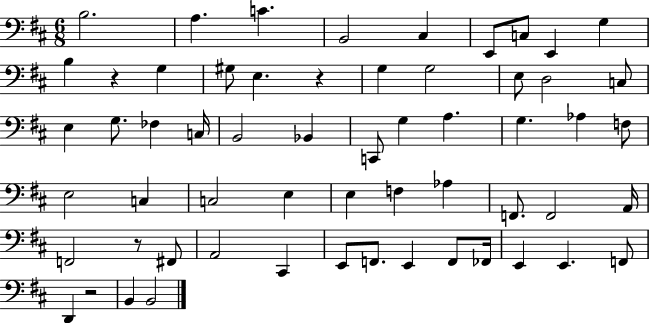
B3/h. A3/q. C4/q. B2/h C#3/q E2/e C3/e E2/q G3/q B3/q R/q G3/q G#3/e E3/q. R/q G3/q G3/h E3/e D3/h C3/e E3/q G3/e. Fb3/q C3/s B2/h Bb2/q C2/e G3/q A3/q. G3/q. Ab3/q F3/e E3/h C3/q C3/h E3/q E3/q F3/q Ab3/q F2/e. F2/h A2/s F2/h R/e F#2/e A2/h C#2/q E2/e F2/e. E2/q F2/e Fb2/s E2/q E2/q. F2/e D2/q R/h B2/q B2/h